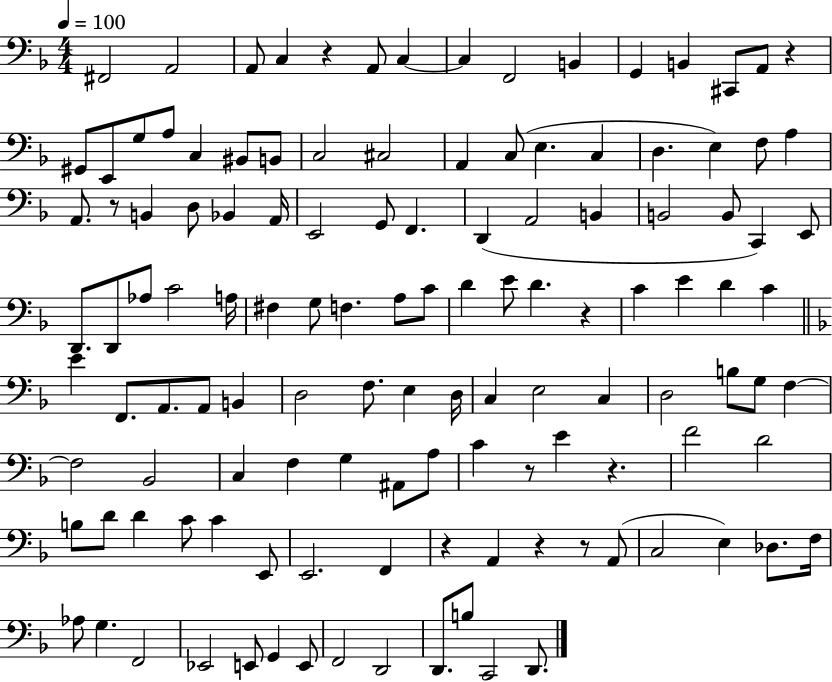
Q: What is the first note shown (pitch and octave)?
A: F#2